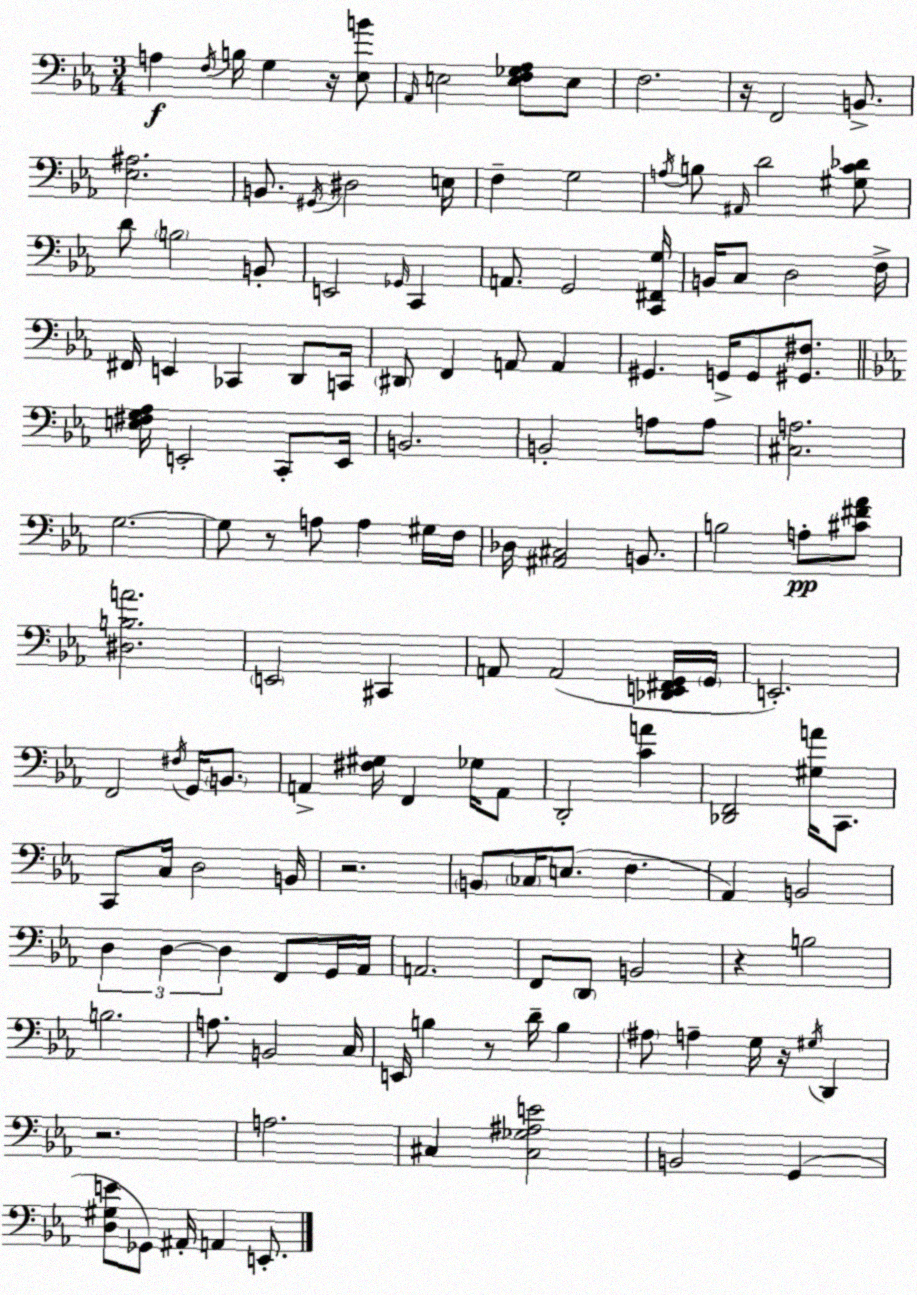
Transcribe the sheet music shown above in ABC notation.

X:1
T:
M:3/4
L:1/8
K:Cm clef=bass
!f!=A,2 {/F,/2} =B,/2 G,2 z/2 [E,=B] | {A,,/2} =E,4 [=E,F,_G,A,] =E, | F,6 | z/2 F,,4 !accent!=B,,3/2 |
[E,^A,]6 | =B,,3/2 {/^G,,/2} ^D,4 =E,/2 | !tenuto!F,2 G,4 | {/=A,/2} =B, {^A,,/2} D4 [^G,C_D] |
D =B,4 .=B,, | =E,,4 {_G,,/2} C,,2 | =A,,3/2 G,,4 [C,,^F,,G,]/2 | =B,,/2 C, D,4 !accent!F,/2 |
^F,,/2 =E,,2 _C,,2 D,, =C,,/2 | ^D,, F,,2 =A,, =A,,2 | ^G,,3 !accent!=G,,/2 =G,, [^G,,^F,]3/2 ||
K:Cm clef=bass
[=E,^F,G,A,]/2 .=E,,4 .C,, =E,,/2 | =B,,6 | .=B,,4 =A, =A, | [^C,=A,]6 |
G,6- | G, z =A, =A,2 ^G,/2 F,/2 | _D,/2 [^A,,^C,]4 =B,,3/2 | =B,4 !pp!.=A, [^C^F_A] |
[^D,=B,=A]6 | =E,,4 ^C,,2 | =A,, (=A,,4 [_D,,=E,,^F,,G,,]/2 G,,/2 | .=E,,6) |
F,,4 {/^F,/2} G,,/2 =B,,3/2 | !accent!=A,,2 [^F,^G,]/2 =F,,2 _G,/2 =A,, | .D,,4 [C=A]2 | [_D,,F,,]4 [^G,=A]/2 C,,3/2 |
C,, C,/2 D,4 =B,,/2 | z6 | =B,, _C,/2 (=E,3/2 F,3 | A,,2) =B,,4 |
(3D,2 D,2- D,2 F,, G,,/2 A,,/2 | =A,,6 | F,, D,, =B,,4 | z2 =B,4 |
=B,6 | =A,3/2 =B,,4 C,/2 | =E,,/2 =B,2 z !tenuto!D/2 =B,2 | ^A, !tenuto!=A,2 G,/2 z/2 {/^G,/2} D,,2 |
z6 | =A,6 | ^C,2 [^C,_G,^A,=E]4 | =B,,4 (G,,2 |
[D,^G,=E] _G,,) .^A,,/2 =A,,2 .=E,,3/2 |]